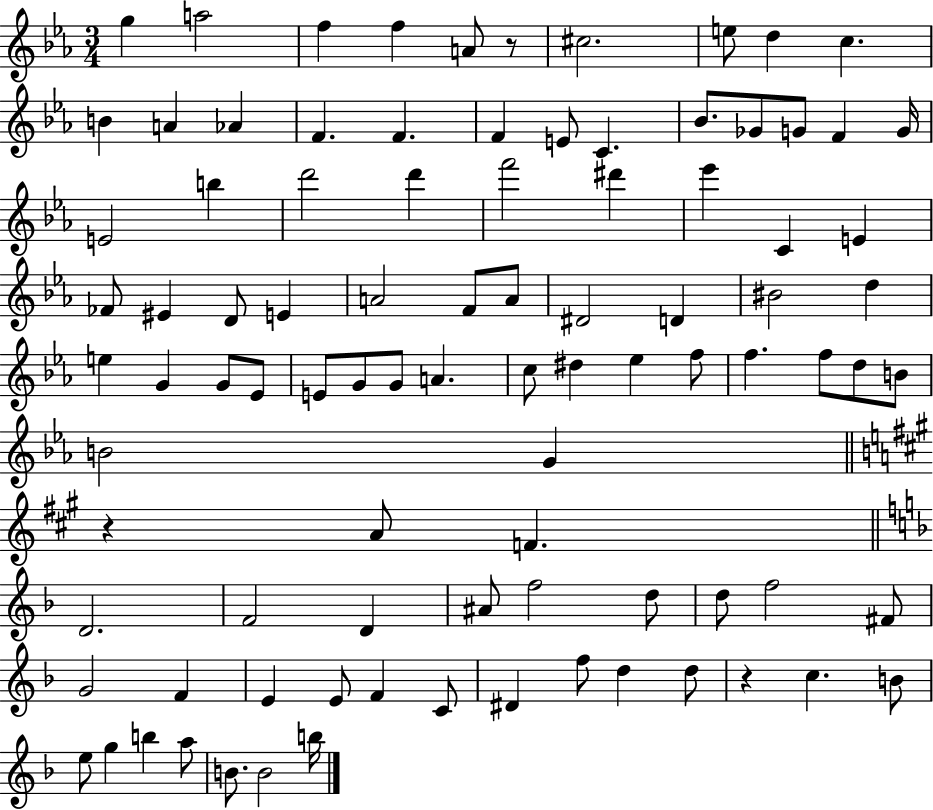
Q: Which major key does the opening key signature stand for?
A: Eb major